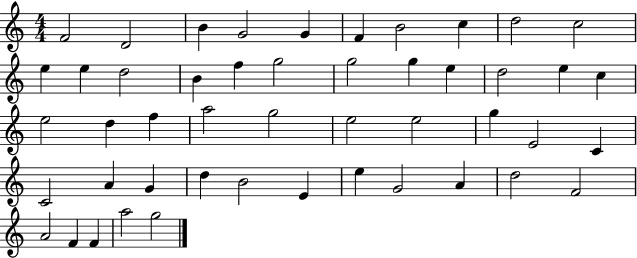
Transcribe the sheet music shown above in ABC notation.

X:1
T:
M:4/4
L:1/8
K:C
F4 D4 | B2 G4 G2 | F2 B4 c2 | d4 c4 |
e2 e2 d4 | B2 f2 g4 | g4 g2 e2 | d4 e2 c2 |
e4 d2 f2 | a4 g4 | e4 e4 | g2 E4 C2 |
C4 A2 G2 | d2 B4 E2 | e2 G4 A2 | d4 F4 |
A4 F2 F2 | a4 g4 |]